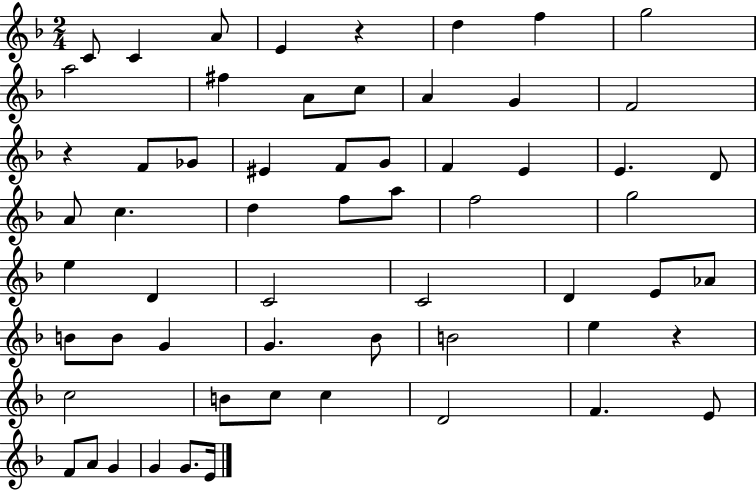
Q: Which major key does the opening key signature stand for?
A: F major